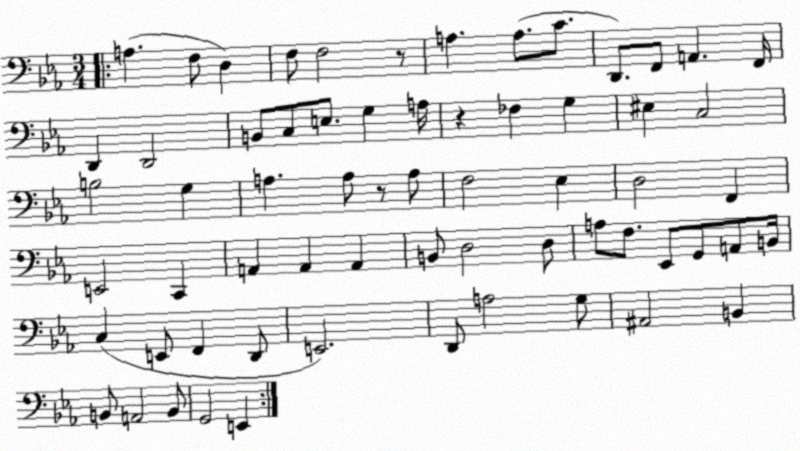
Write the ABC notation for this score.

X:1
T:
M:3/4
L:1/8
K:Eb clef=bass
|: (=A,3 F, D,2) | F, F,4 z | =A,3 (=A,3/2 C3/2 | D,,3/2) F,, =A,,3 F,,/2 |
D,,2 D,,4 | =B,, C, =E,3/2 G,2 =A,/2 | z2 _F,2 G,2 | ^E,2 C,4 |
=B,4 G,2 | =A,3 =A, z =A, | F,4 E,2 | D,4 F,,2 |
=E,,4 C,,2 | =A,,2 =A,,2 =A,,2 | =B,, D,4 D, | =A, F,3/2 E,, G,, =A,, =B,,/2 |
(C,2 =E,, F,,2 D,, | =E,,6) | D,, =A,4 G, | ^A,,4 =B,,2 |
=B,, =A,,4 =B,, | G,,4 =E,,2 :|